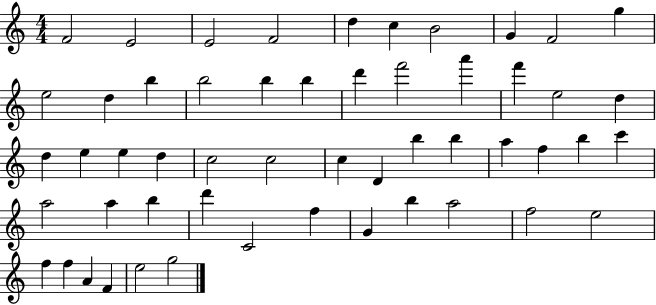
X:1
T:
M:4/4
L:1/8
K:C
F4 E4 | E4 F4 | d2 c2 B4 | G2 F4 g2 |
e4 d2 b2 | b4 b2 b2 | d'2 f'4 a'2 | f'2 e4 d2 |
d2 e2 e2 d2 | c4 c4 | c2 D2 b2 b2 | a2 f2 b2 c'2 |
a4 a2 b2 | d'2 C4 f2 | G2 b2 a4 | f4 e4 |
f2 f2 A2 F2 | e4 g4 |]